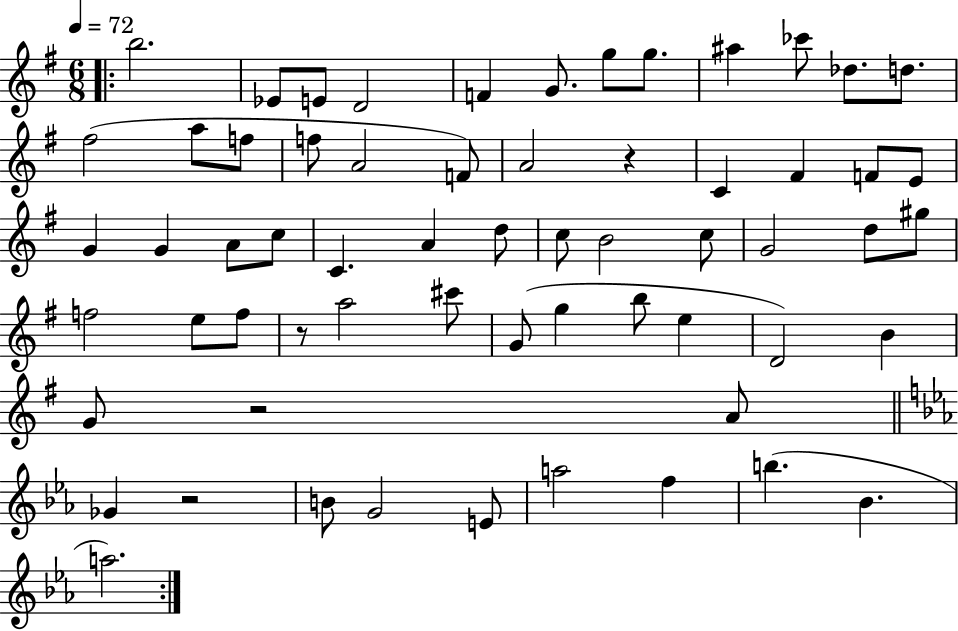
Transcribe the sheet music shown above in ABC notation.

X:1
T:
M:6/8
L:1/8
Q:1/4=72
K:G
|: b6 | _E =E D4 | =F2 G3/2 g g3/2 | ^a2 _c' _d3/2 =d3/2 |
(f4 a =f | =f A4 =F) | A4 z2 | C2 F2 =F E |
G2 G2 A c | C3 A2 d | c B4 c | G4 d ^g |
=f4 e =f | z a4 ^c' | (G g2 b e2 | D4) B2 |
G z4 A ||
K:Eb
_G2 z4 | =B G4 =E | =a4 f2 | (=b3 _B3 |
=a6) :|